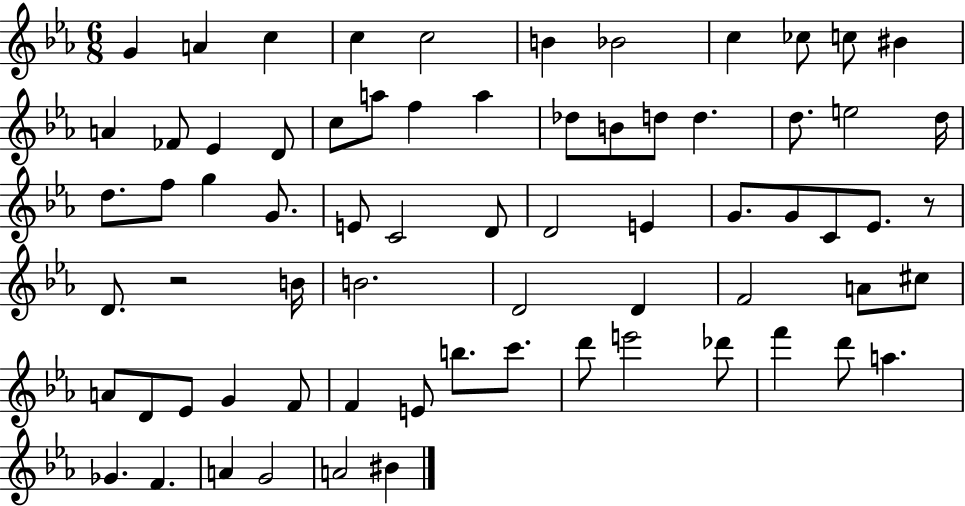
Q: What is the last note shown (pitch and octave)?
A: B#4